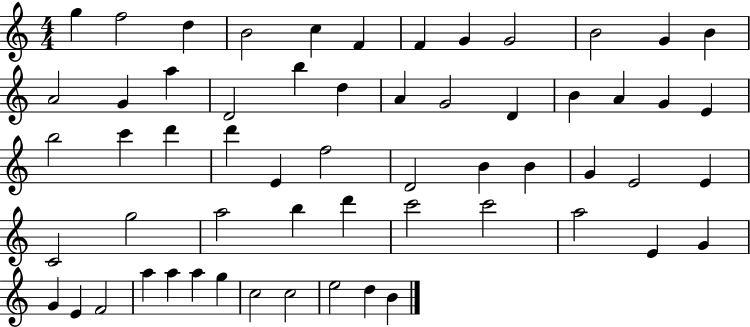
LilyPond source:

{
  \clef treble
  \numericTimeSignature
  \time 4/4
  \key c \major
  g''4 f''2 d''4 | b'2 c''4 f'4 | f'4 g'4 g'2 | b'2 g'4 b'4 | \break a'2 g'4 a''4 | d'2 b''4 d''4 | a'4 g'2 d'4 | b'4 a'4 g'4 e'4 | \break b''2 c'''4 d'''4 | d'''4 e'4 f''2 | d'2 b'4 b'4 | g'4 e'2 e'4 | \break c'2 g''2 | a''2 b''4 d'''4 | c'''2 c'''2 | a''2 e'4 g'4 | \break g'4 e'4 f'2 | a''4 a''4 a''4 g''4 | c''2 c''2 | e''2 d''4 b'4 | \break \bar "|."
}